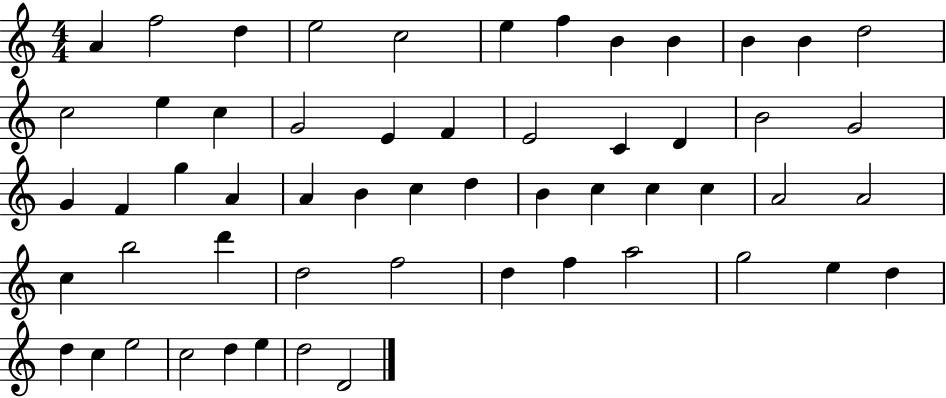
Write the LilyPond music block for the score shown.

{
  \clef treble
  \numericTimeSignature
  \time 4/4
  \key c \major
  a'4 f''2 d''4 | e''2 c''2 | e''4 f''4 b'4 b'4 | b'4 b'4 d''2 | \break c''2 e''4 c''4 | g'2 e'4 f'4 | e'2 c'4 d'4 | b'2 g'2 | \break g'4 f'4 g''4 a'4 | a'4 b'4 c''4 d''4 | b'4 c''4 c''4 c''4 | a'2 a'2 | \break c''4 b''2 d'''4 | d''2 f''2 | d''4 f''4 a''2 | g''2 e''4 d''4 | \break d''4 c''4 e''2 | c''2 d''4 e''4 | d''2 d'2 | \bar "|."
}